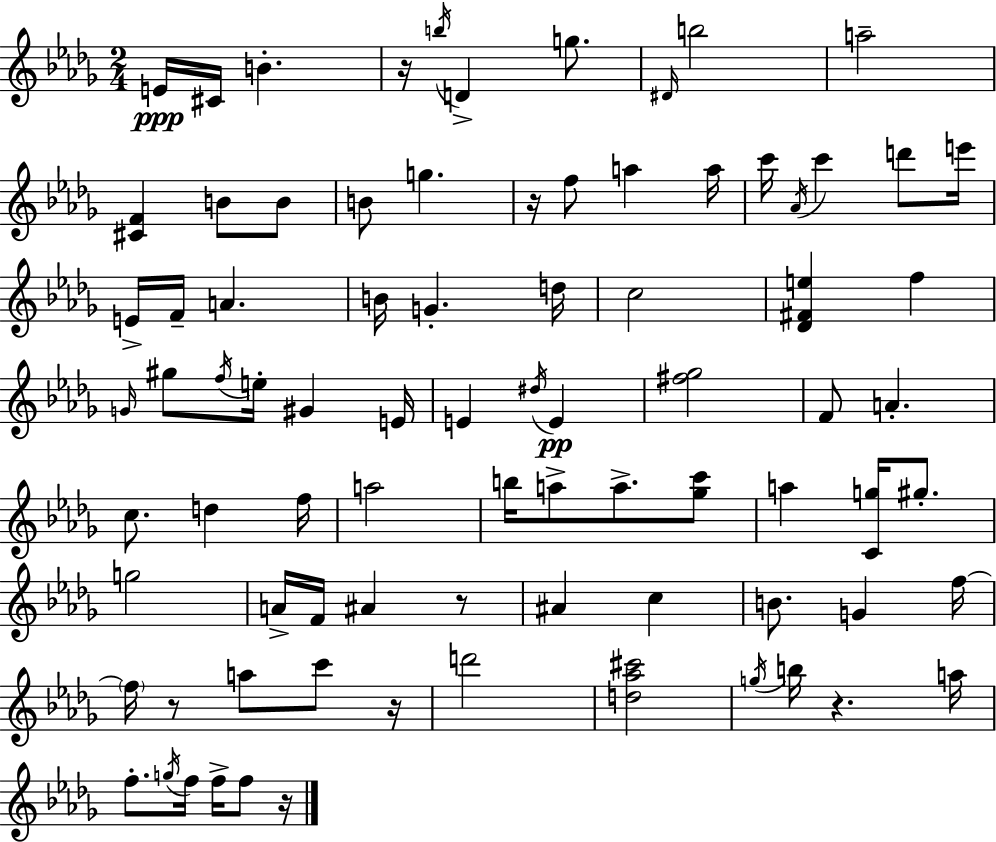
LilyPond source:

{
  \clef treble
  \numericTimeSignature
  \time 2/4
  \key bes \minor
  e'16\ppp cis'16 b'4.-. | r16 \acciaccatura { b''16 } d'4-> g''8. | \grace { dis'16 } b''2 | a''2-- | \break <cis' f'>4 b'8 b'8 | b'8 g''4. | r16 f''8 a''4 a''16 | c'''16 \acciaccatura { aes'16 } c'''4 d'''8 e'''16 | \break e'16-> f'16-- a'4. | b'16 g'4.-. d''16 | c''2 | <des' fis' e''>4 f''4 | \break \grace { g'16 } gis''8 \acciaccatura { f''16 } e''16-. gis'4 e'16 | e'4 \acciaccatura { dis''16 } e'4\pp | <fis'' ges''>2 | f'8 a'4.-. | \break c''8. d''4 f''16 | a''2 | b''16 a''8-> a''8.-> <ges'' c'''>8 | a''4 <c' g''>16 gis''8.-. | \break g''2 | a'16-> f'16 ais'4 r8 | ais'4 c''4 | b'8. g'4 f''16~ | \break \parenthesize f''16 r8 a''8 c'''8 r16 | d'''2 | <d'' aes'' cis'''>2 | \acciaccatura { g''16 } b''16 r4. a''16 | \break f''8.-. \acciaccatura { g''16 } f''16 f''16-> f''8 r16 | \bar "|."
}